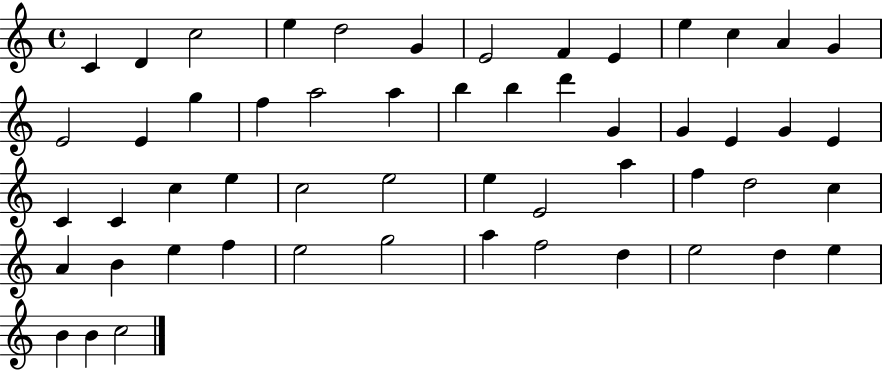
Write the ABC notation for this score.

X:1
T:
M:C
L:1/8
K:C
C2 D2 c4 | e2 d4 G2 | E4 F2 E2 | e2 c2 A2 G2 |
E4 E2 g2 | f2 a4 a2 | b2 b2 d'2 G2 | G2 E2 G2 E2 |
C2 C2 c2 e2 | c4 e4 | e2 E4 a2 | f2 d4 c2 |
A2 B2 e2 f2 | e4 g4 | a2 f4 d2 | e4 d2 e2 |
B2 B2 c4 |]